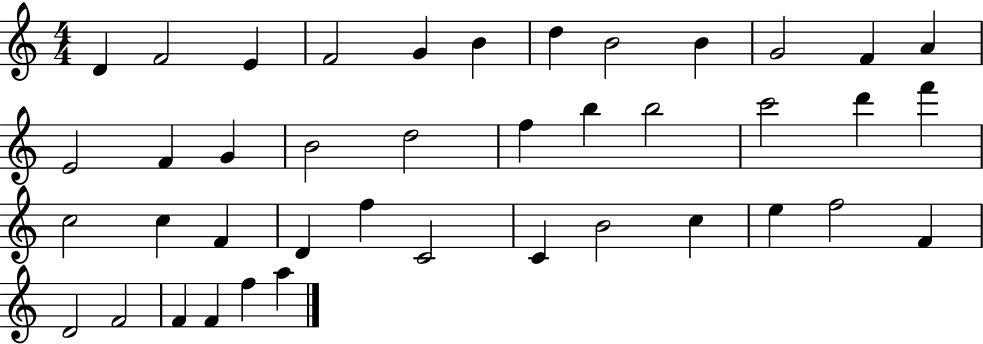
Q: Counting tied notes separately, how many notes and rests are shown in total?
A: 41